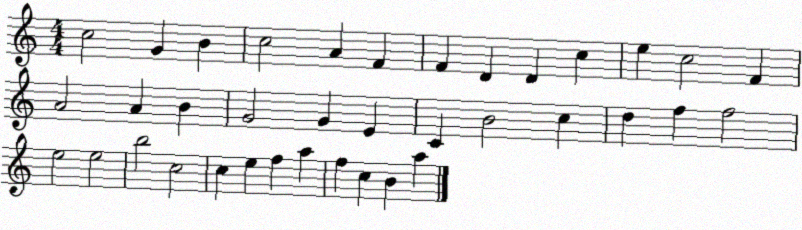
X:1
T:
M:4/4
L:1/8
K:C
c4 G2 B2 | c4 A2 F2 | F2 D2 D2 c2 | e2 c4 F2 |
A4 A2 B2 | G4 G2 E2 | C2 B4 c2 | d2 f2 f4 |
e4 e4 | b4 c4 | c2 e2 f2 a2 | f2 c2 B2 a2 |]